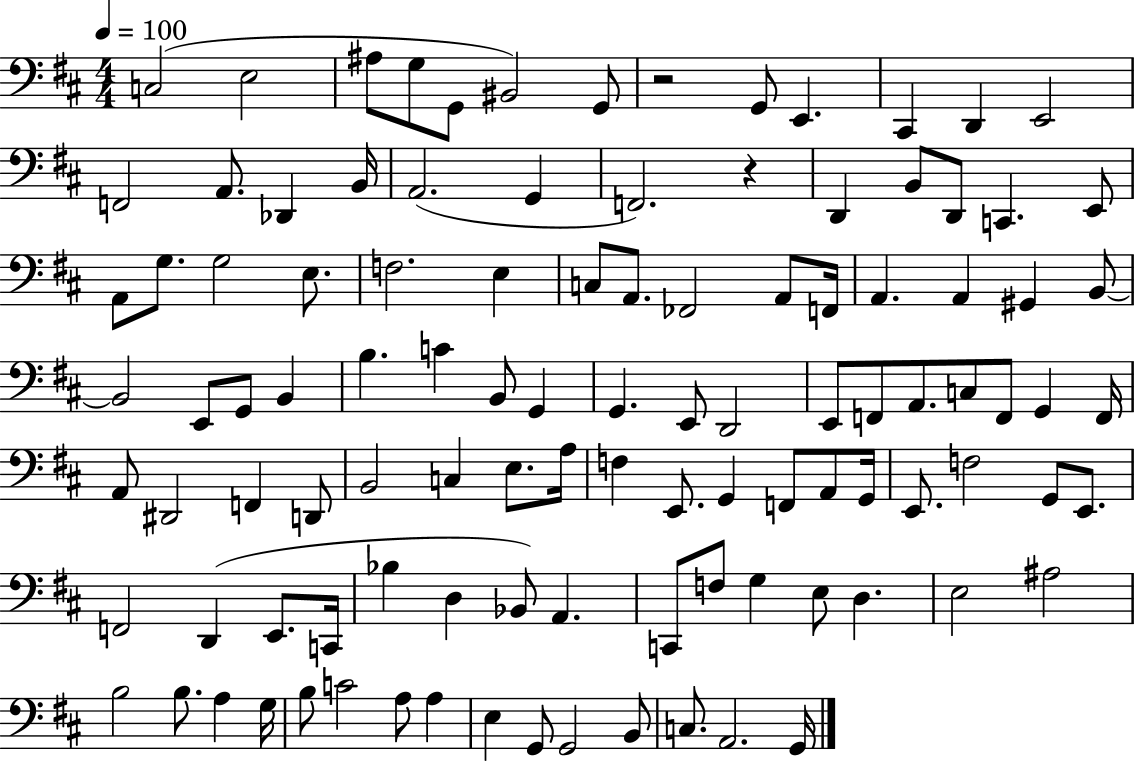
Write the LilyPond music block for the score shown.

{
  \clef bass
  \numericTimeSignature
  \time 4/4
  \key d \major
  \tempo 4 = 100
  c2( e2 | ais8 g8 g,8 bis,2) g,8 | r2 g,8 e,4. | cis,4 d,4 e,2 | \break f,2 a,8. des,4 b,16 | a,2.( g,4 | f,2.) r4 | d,4 b,8 d,8 c,4. e,8 | \break a,8 g8. g2 e8. | f2. e4 | c8 a,8. fes,2 a,8 f,16 | a,4. a,4 gis,4 b,8~ | \break b,2 e,8 g,8 b,4 | b4. c'4 b,8 g,4 | g,4. e,8 d,2 | e,8 f,8 a,8. c8 f,8 g,4 f,16 | \break a,8 dis,2 f,4 d,8 | b,2 c4 e8. a16 | f4 e,8. g,4 f,8 a,8 g,16 | e,8. f2 g,8 e,8. | \break f,2 d,4( e,8. c,16 | bes4 d4 bes,8) a,4. | c,8 f8 g4 e8 d4. | e2 ais2 | \break b2 b8. a4 g16 | b8 c'2 a8 a4 | e4 g,8 g,2 b,8 | c8. a,2. g,16 | \break \bar "|."
}